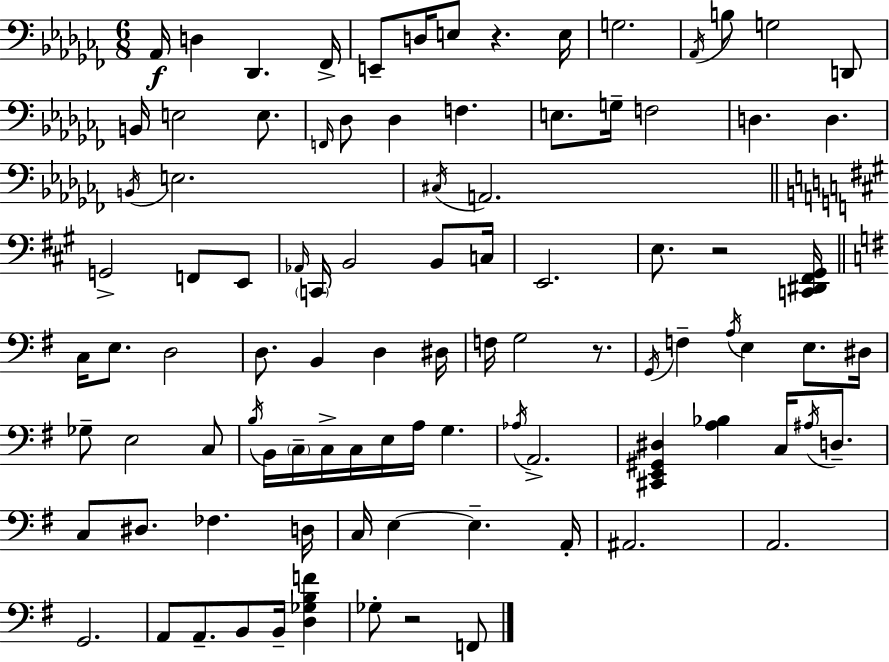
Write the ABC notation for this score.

X:1
T:
M:6/8
L:1/8
K:Abm clef=bass
!f!A,,/2 =D,2 _D,,3 !accent!F,,/2 | !tenuto!=E,, =D,/2 =E, z3 =E,/2 | =G,6 | {/A,,/2} =B, =G,4 =D,, |
=B,,/2 =E,4 =E,3/2 | {=F,,/2} D, D,2 =F,3 | =E,3/2 !tenuto!=G,/2 =F,4 | =D,3 =D,3 |
{/=B,,/2} =E,6 | {/^C,/2} =A,,6 ||
K:A clef=bass
!accent!=G,,4 =F,, E,, | {_A,,/2} =C,,/2 B,,4 B,, =C,/2 | E,,6 | E,3/2 z4 [=C,,^D,,F,,G,,]/2 ||
K:Em clef=bass
C,/2 E,3/2 D,4 | D,3/2 B,,2 D,2 ^D,/2 | =F,/2 G,4 z3/2 | {/G,,/2} !tenuto!=F,2 {/A,/2} E,2 E,3/2 ^D,/2 |
!tenuto!_G, E,4 C, | {/B,/2} B,,/2 !tenuto!C,/2 !accent!C,/2 C,/2 E,/2 A,/2 G,3 | {/_A,/2} !accent!=A,,6 | [^C,,E,,^G,,^D,]2 [A,_B,]2 =C,/2 {/^A,/2} !tenuto!=D,3/2 |
C, ^D,3/2 _F,3 =D,/2 | C,/2 E,2- !tenuto!E,3 .A,,/2 | ^A,,6 | A,,6 |
G,,6 | A,, !tenuto!A,,3/2 B,, !tenuto!B,,/2 [D,_G,B,=F]2 | ._G, z4 =F,, |]